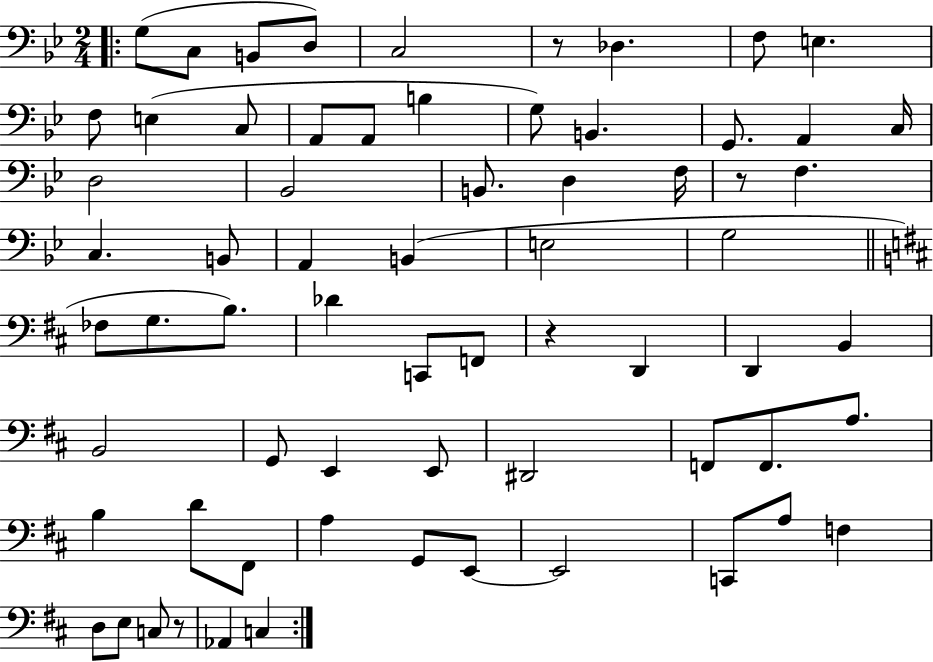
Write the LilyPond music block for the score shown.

{
  \clef bass
  \numericTimeSignature
  \time 2/4
  \key bes \major
  \repeat volta 2 { \bar ".|:" g8( c8 b,8 d8) | c2 | r8 des4. | f8 e4. | \break f8 e4( c8 | a,8 a,8 b4 | g8) b,4. | g,8. a,4 c16 | \break d2 | bes,2 | b,8. d4 f16 | r8 f4. | \break c4. b,8 | a,4 b,4( | e2 | g2 | \break \bar "||" \break \key d \major fes8 g8. b8.) | des'4 c,8 f,8 | r4 d,4 | d,4 b,4 | \break b,2 | g,8 e,4 e,8 | dis,2 | f,8 f,8. a8. | \break b4 d'8 fis,8 | a4 g,8 e,8~ | e,2 | c,8 a8 f4 | \break d8 e8 c8 r8 | aes,4 c4 | }
}